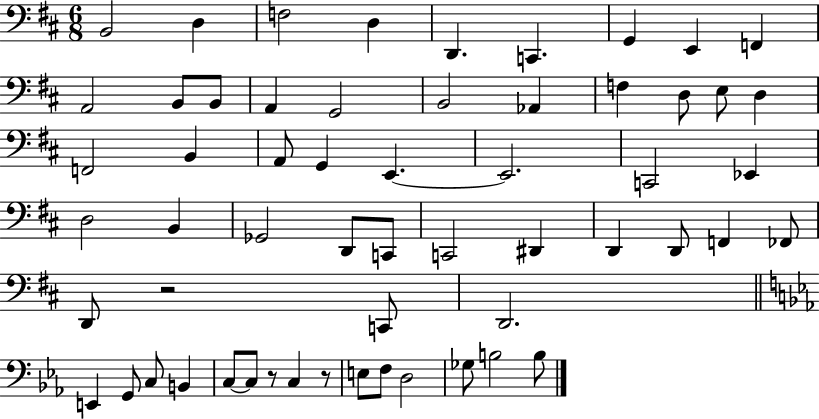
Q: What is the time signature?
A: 6/8